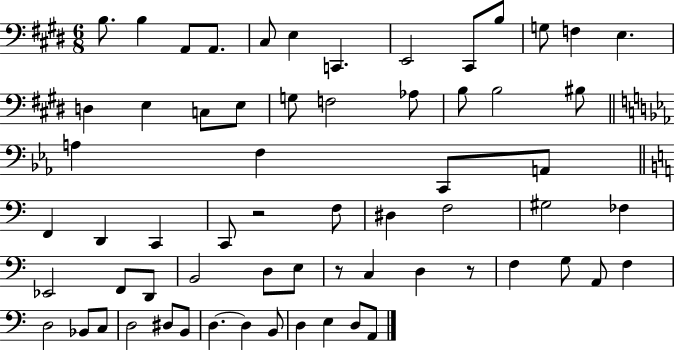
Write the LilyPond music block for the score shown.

{
  \clef bass
  \numericTimeSignature
  \time 6/8
  \key e \major
  b8. b4 a,8 a,8. | cis8 e4 c,4. | e,2 cis,8 b8 | g8 f4 e4. | \break d4 e4 c8 e8 | g8 f2 aes8 | b8 b2 bis8 | \bar "||" \break \key ees \major a4 f4 c,8 a,8 | \bar "||" \break \key a \minor f,4 d,4 c,4 | c,8 r2 f8 | dis4 f2 | gis2 fes4 | \break ees,2 f,8 d,8 | b,2 d8 e8 | r8 c4 d4 r8 | f4 g8 a,8 f4 | \break d2 bes,8 c8 | d2 dis8 b,8 | d4.~ d4 b,8 | d4 e4 d8 a,8 | \break \bar "|."
}